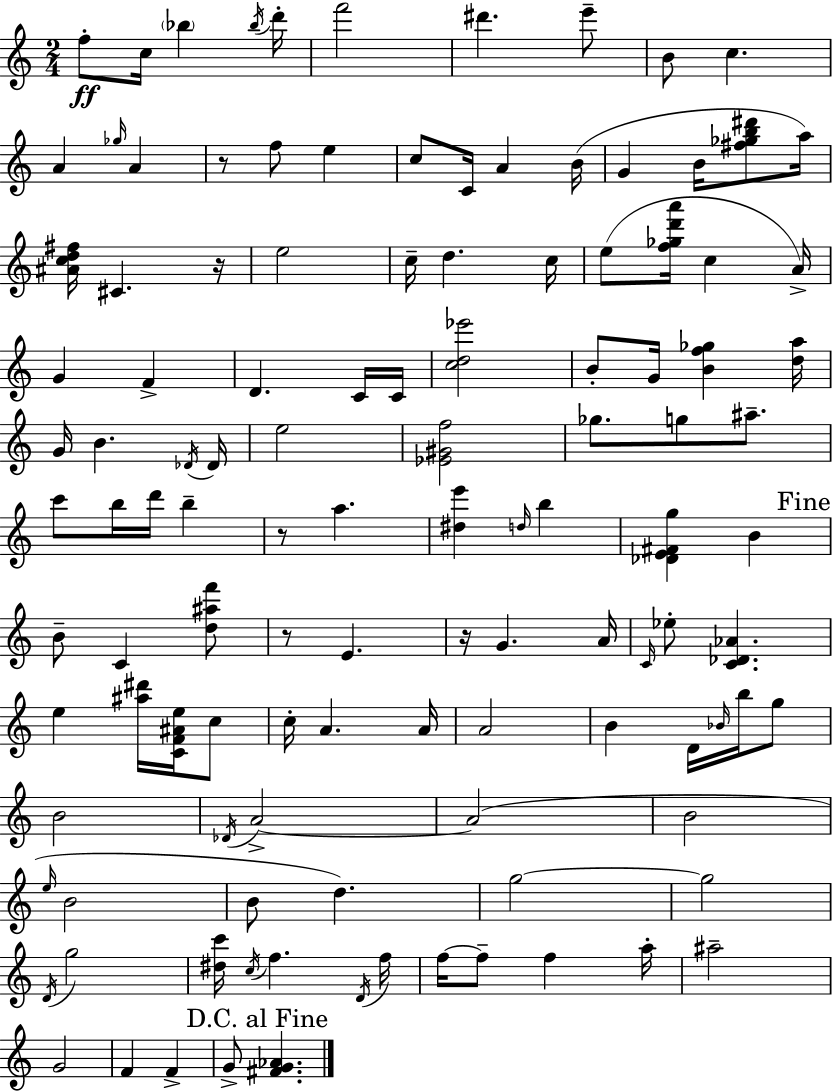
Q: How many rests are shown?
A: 5